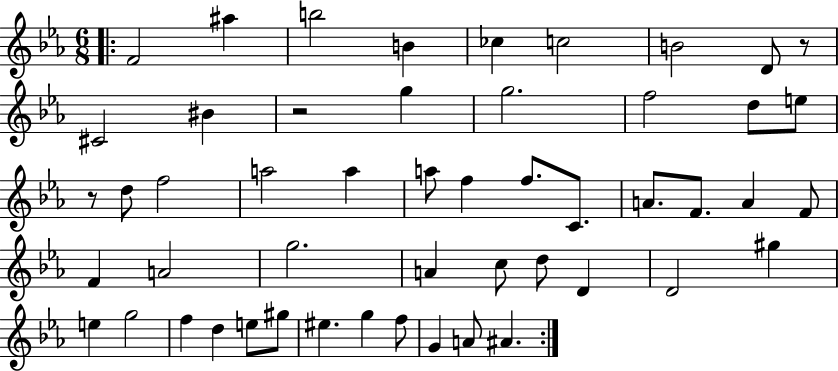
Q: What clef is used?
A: treble